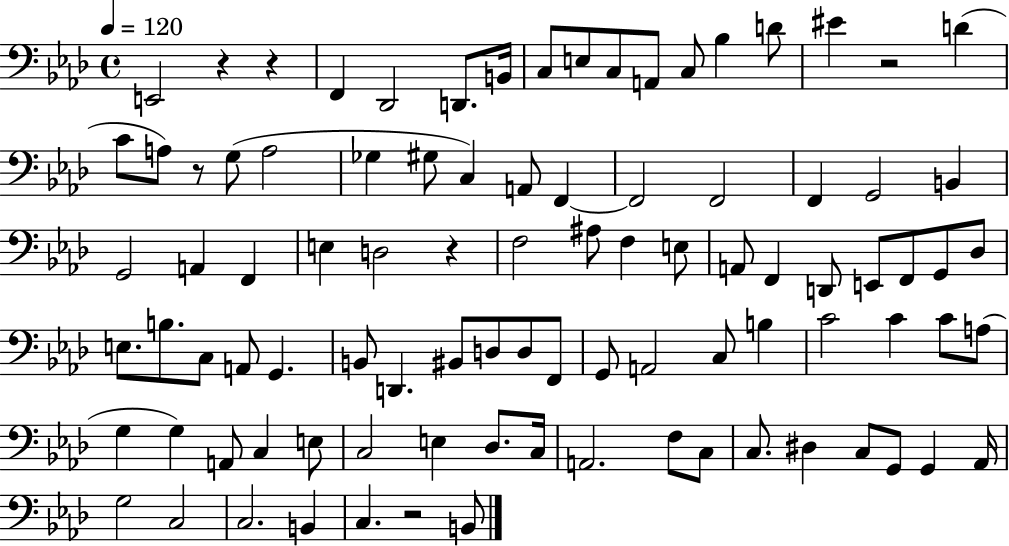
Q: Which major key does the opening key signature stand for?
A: Ab major